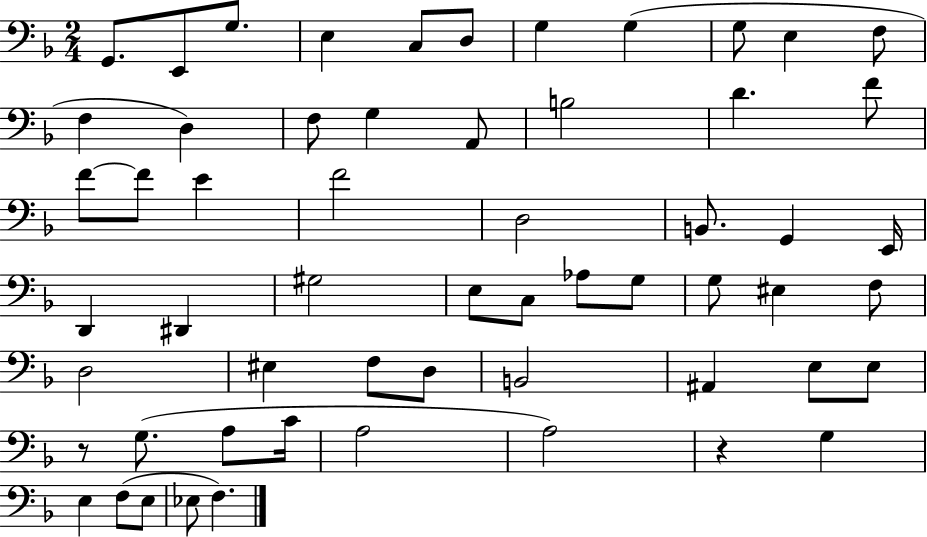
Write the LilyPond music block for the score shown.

{
  \clef bass
  \numericTimeSignature
  \time 2/4
  \key f \major
  g,8. e,8 g8. | e4 c8 d8 | g4 g4( | g8 e4 f8 | \break f4 d4) | f8 g4 a,8 | b2 | d'4. f'8 | \break f'8~ f'8 e'4 | f'2 | d2 | b,8. g,4 e,16 | \break d,4 dis,4 | gis2 | e8 c8 aes8 g8 | g8 eis4 f8 | \break d2 | eis4 f8 d8 | b,2 | ais,4 e8 e8 | \break r8 g8.( a8 c'16 | a2 | a2) | r4 g4 | \break e4 f8( e8 | ees8 f4.) | \bar "|."
}